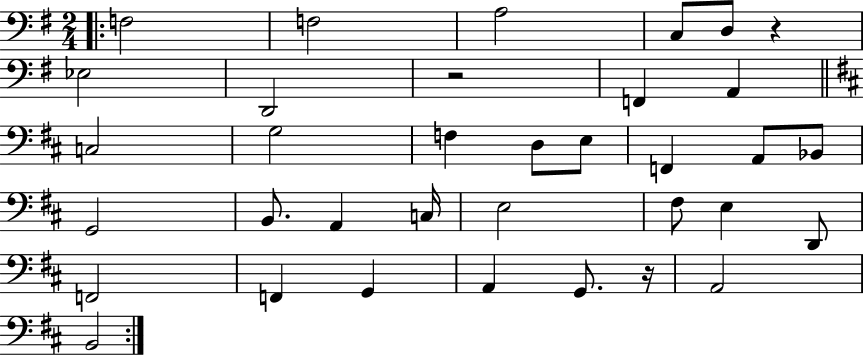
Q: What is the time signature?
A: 2/4